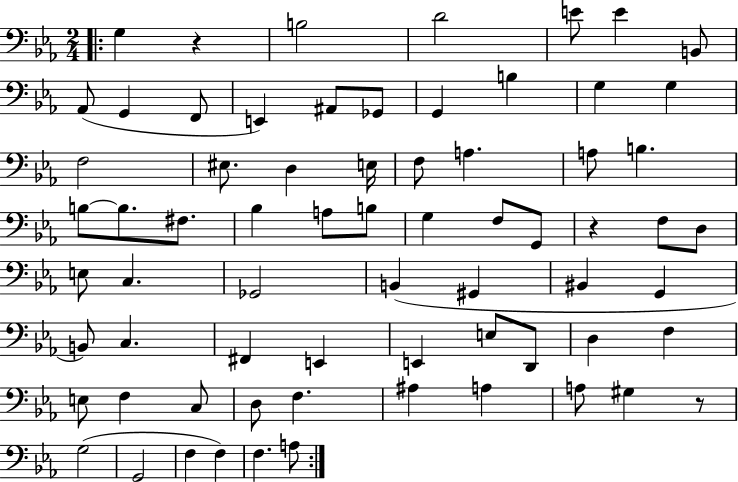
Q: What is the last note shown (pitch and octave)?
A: A3